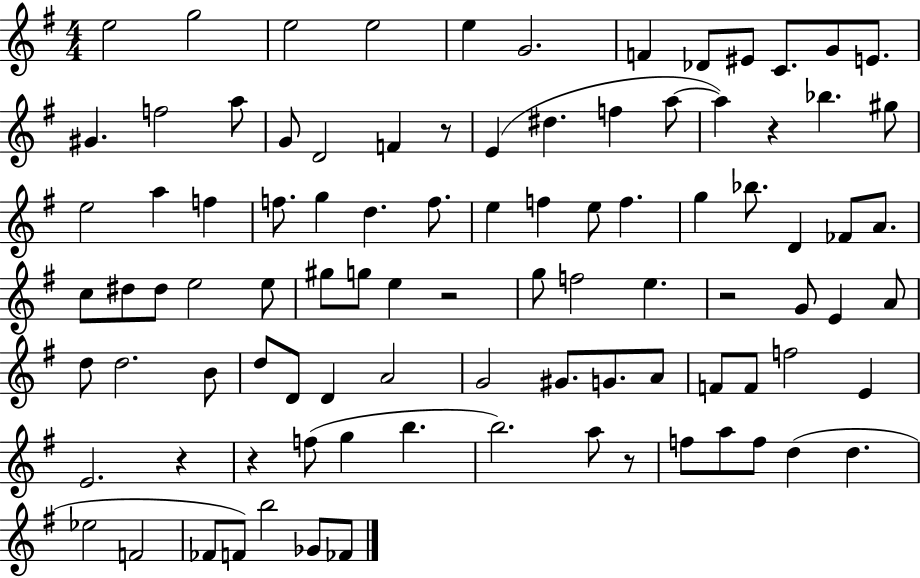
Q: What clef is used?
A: treble